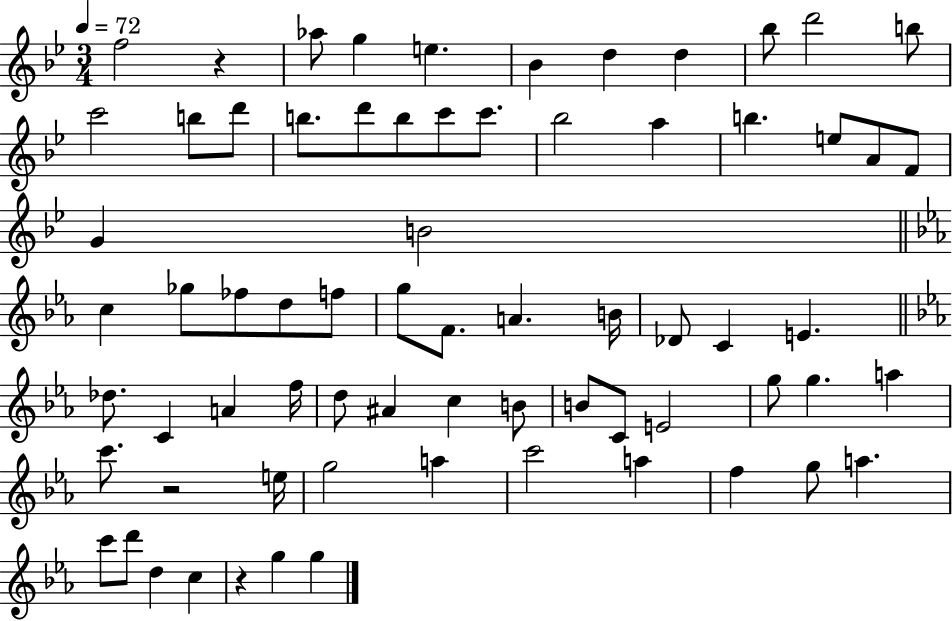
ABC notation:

X:1
T:
M:3/4
L:1/8
Q:1/4=72
K:Bb
f4 z2 | _a g2 =e3 | B2 d2 d2 | b d'4 =b |
c'4 =b d' | =b3/2 d' =b c' c'3/2 | b4 a2 | =b3 =e A F |
G2 =B4 ||
K:Cm
c2 _g _f d =f | g F3/2 =A3 =B/2 | _D C2 =E3 ||
K:Eb
_d3/2 C2 =A2 f/2 | d ^A2 c2 =B | =B C =E4 | g g3 =a2 |
c'3/2 z4 =e/2 | g4 =a2 | c'4 =a2 | f2 g =a3 |
c' d' d2 c2 | z2 g2 g2 |]